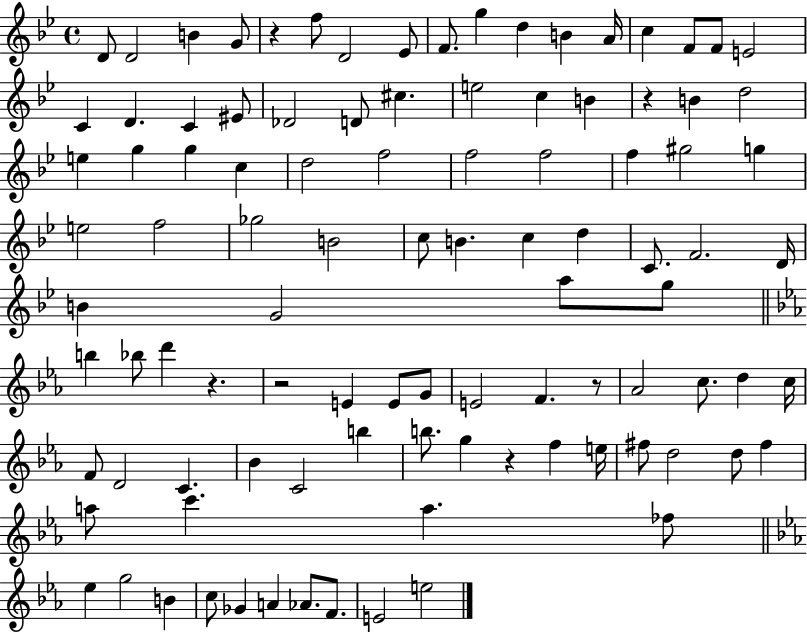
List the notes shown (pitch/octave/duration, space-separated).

D4/e D4/h B4/q G4/e R/q F5/e D4/h Eb4/e F4/e. G5/q D5/q B4/q A4/s C5/q F4/e F4/e E4/h C4/q D4/q. C4/q E#4/e Db4/h D4/e C#5/q. E5/h C5/q B4/q R/q B4/q D5/h E5/q G5/q G5/q C5/q D5/h F5/h F5/h F5/h F5/q G#5/h G5/q E5/h F5/h Gb5/h B4/h C5/e B4/q. C5/q D5/q C4/e. F4/h. D4/s B4/q G4/h A5/e G5/e B5/q Bb5/e D6/q R/q. R/h E4/q E4/e G4/e E4/h F4/q. R/e Ab4/h C5/e. D5/q C5/s F4/e D4/h C4/q. Bb4/q C4/h B5/q B5/e. G5/q R/q F5/q E5/s F#5/e D5/h D5/e F#5/q A5/e C6/q. A5/q. Fb5/e Eb5/q G5/h B4/q C5/e Gb4/q A4/q Ab4/e. F4/e. E4/h E5/h